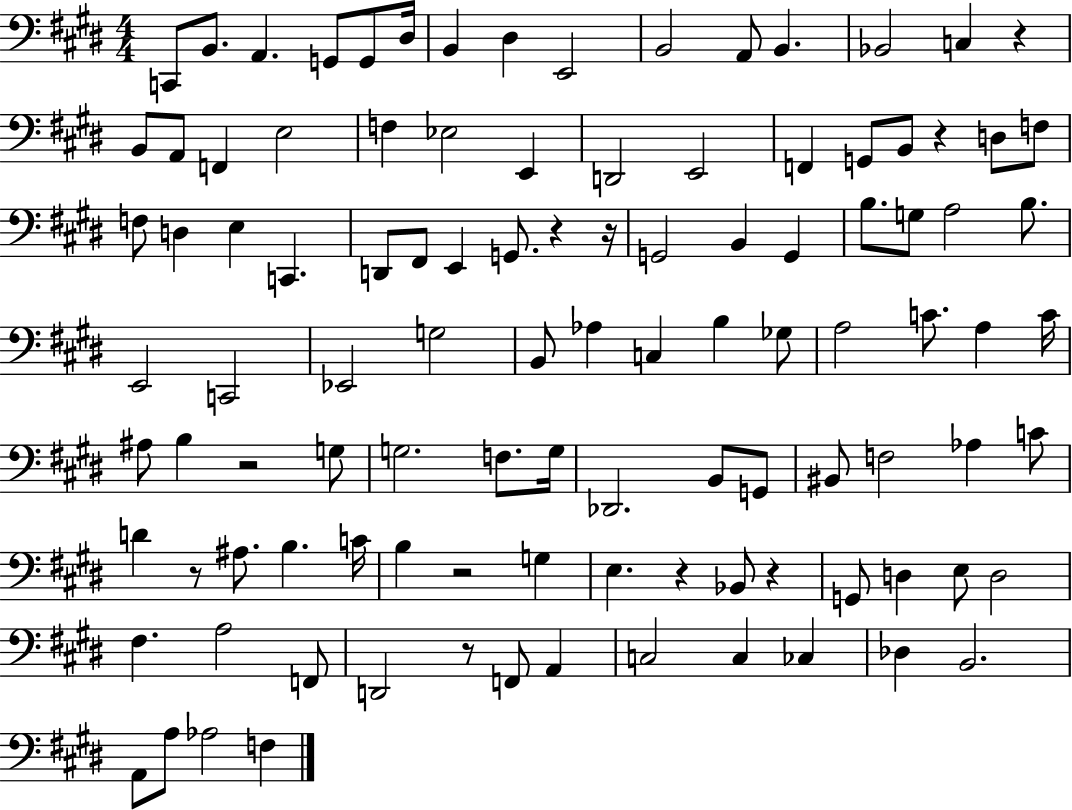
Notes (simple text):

C2/e B2/e. A2/q. G2/e G2/e D#3/s B2/q D#3/q E2/h B2/h A2/e B2/q. Bb2/h C3/q R/q B2/e A2/e F2/q E3/h F3/q Eb3/h E2/q D2/h E2/h F2/q G2/e B2/e R/q D3/e F3/e F3/e D3/q E3/q C2/q. D2/e F#2/e E2/q G2/e. R/q R/s G2/h B2/q G2/q B3/e. G3/e A3/h B3/e. E2/h C2/h Eb2/h G3/h B2/e Ab3/q C3/q B3/q Gb3/e A3/h C4/e. A3/q C4/s A#3/e B3/q R/h G3/e G3/h. F3/e. G3/s Db2/h. B2/e G2/e B#2/e F3/h Ab3/q C4/e D4/q R/e A#3/e. B3/q. C4/s B3/q R/h G3/q E3/q. R/q Bb2/e R/q G2/e D3/q E3/e D3/h F#3/q. A3/h F2/e D2/h R/e F2/e A2/q C3/h C3/q Cb3/q Db3/q B2/h. A2/e A3/e Ab3/h F3/q